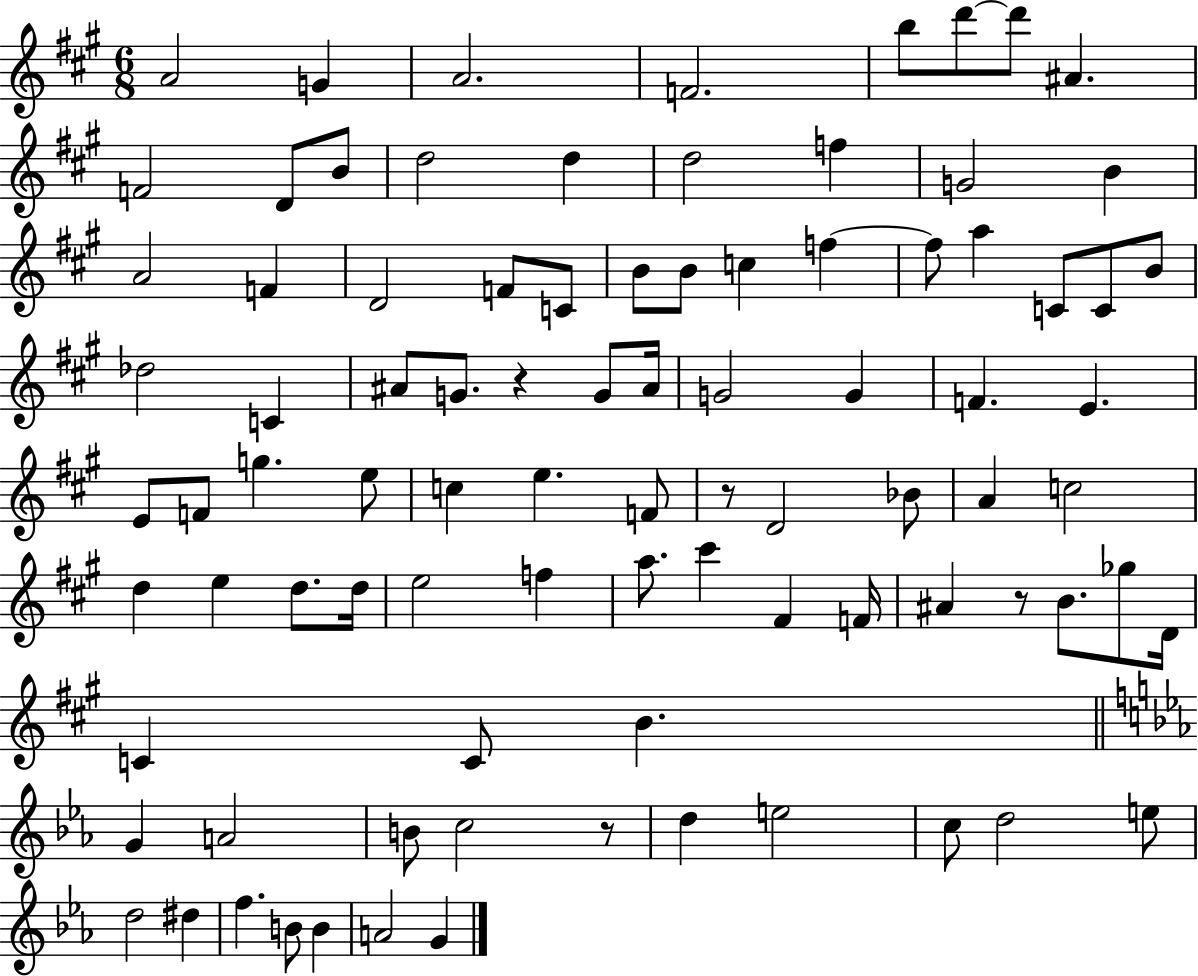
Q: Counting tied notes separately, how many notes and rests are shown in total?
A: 89